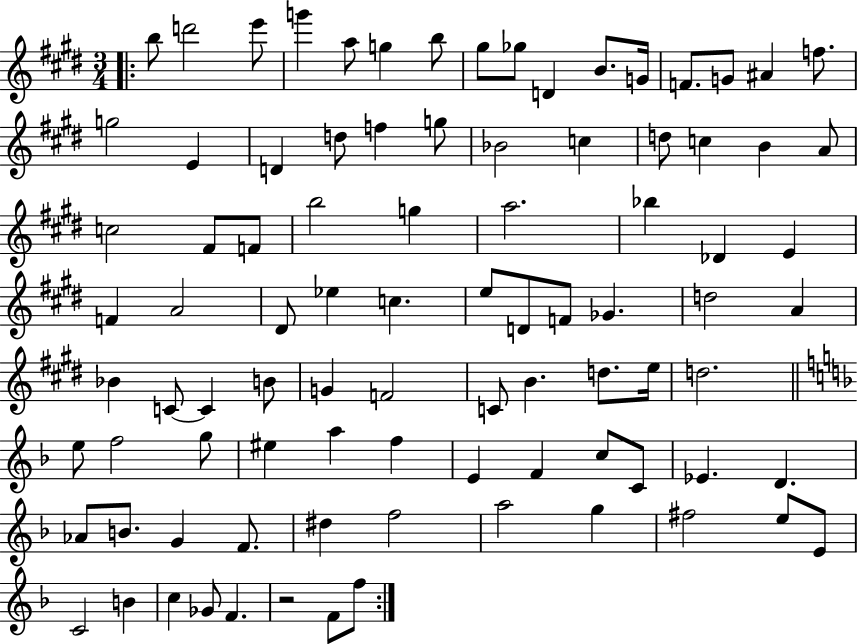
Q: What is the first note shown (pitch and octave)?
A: B5